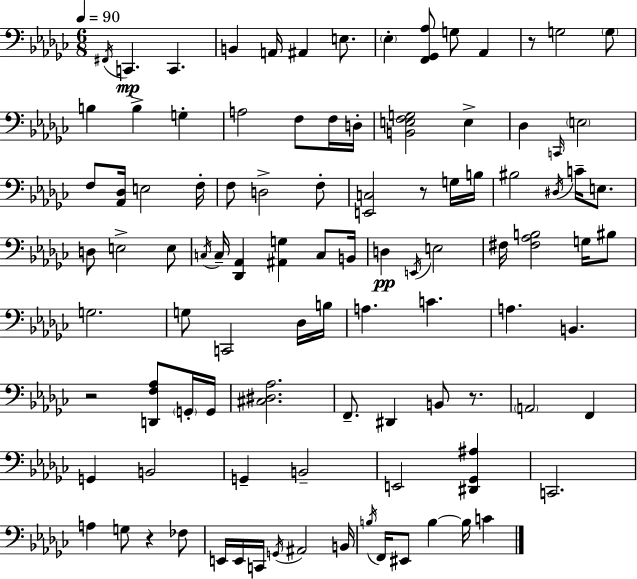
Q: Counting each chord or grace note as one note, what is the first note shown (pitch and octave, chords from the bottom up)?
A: F#2